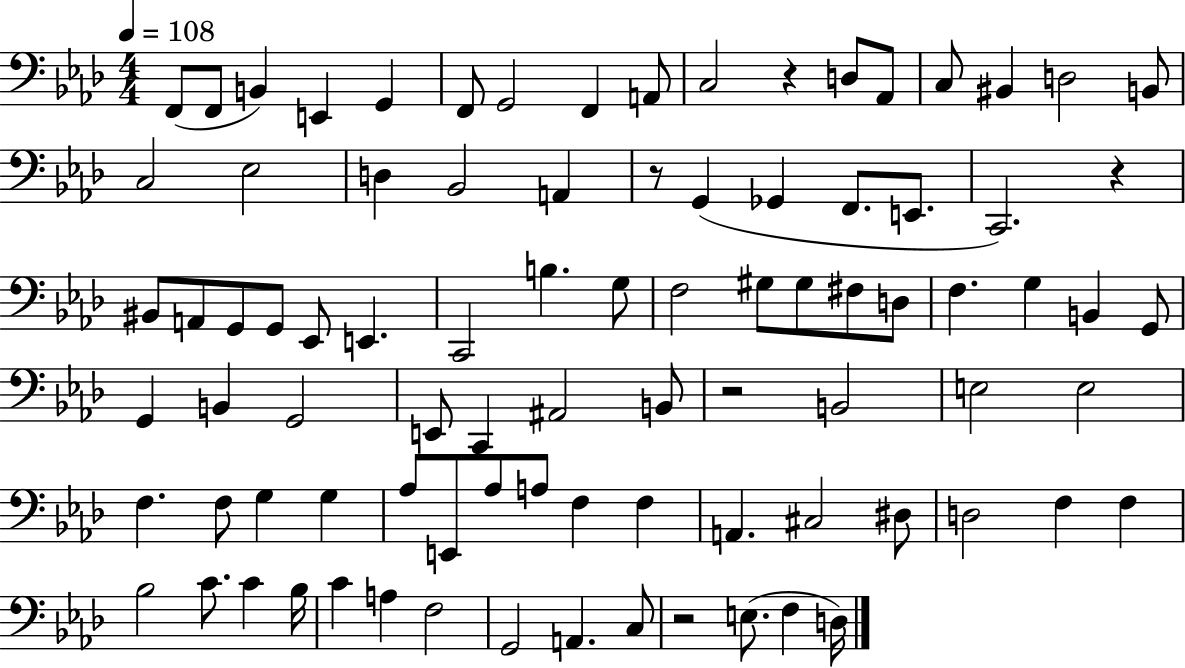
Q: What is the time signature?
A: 4/4